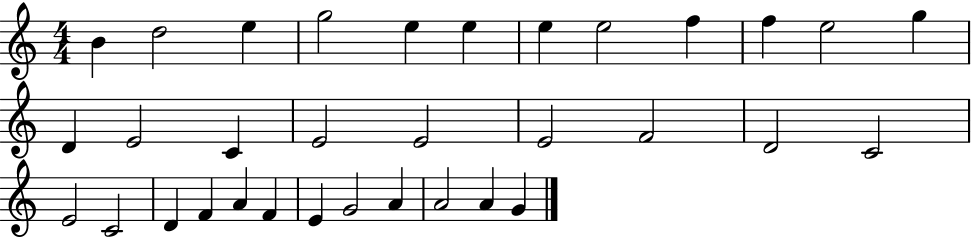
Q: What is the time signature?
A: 4/4